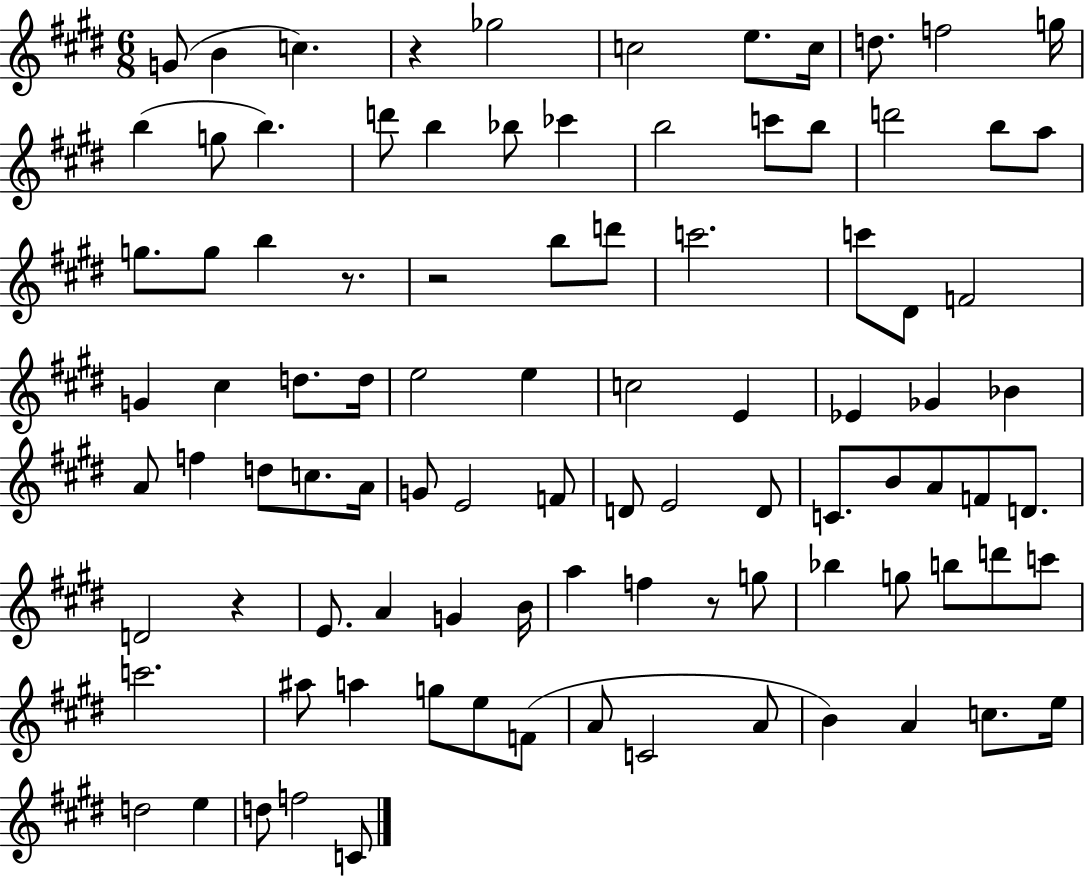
{
  \clef treble
  \numericTimeSignature
  \time 6/8
  \key e \major
  g'8( b'4 c''4.) | r4 ges''2 | c''2 e''8. c''16 | d''8. f''2 g''16 | \break b''4( g''8 b''4.) | d'''8 b''4 bes''8 ces'''4 | b''2 c'''8 b''8 | d'''2 b''8 a''8 | \break g''8. g''8 b''4 r8. | r2 b''8 d'''8 | c'''2. | c'''8 dis'8 f'2 | \break g'4 cis''4 d''8. d''16 | e''2 e''4 | c''2 e'4 | ees'4 ges'4 bes'4 | \break a'8 f''4 d''8 c''8. a'16 | g'8 e'2 f'8 | d'8 e'2 d'8 | c'8. b'8 a'8 f'8 d'8. | \break d'2 r4 | e'8. a'4 g'4 b'16 | a''4 f''4 r8 g''8 | bes''4 g''8 b''8 d'''8 c'''8 | \break c'''2. | ais''8 a''4 g''8 e''8 f'8( | a'8 c'2 a'8 | b'4) a'4 c''8. e''16 | \break d''2 e''4 | d''8 f''2 c'8 | \bar "|."
}